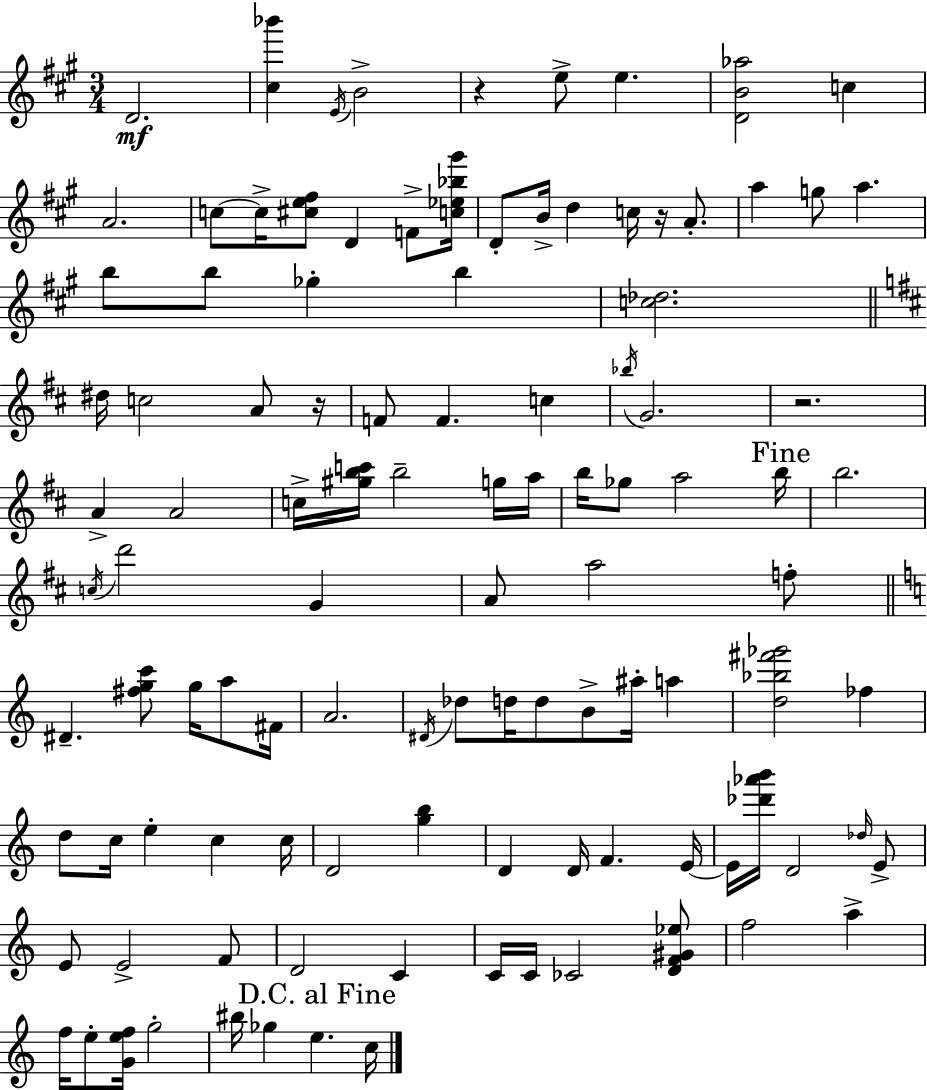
{
  \clef treble
  \numericTimeSignature
  \time 3/4
  \key a \major
  d'2.\mf | <cis'' bes'''>4 \acciaccatura { e'16 } b'2-> | r4 e''8-> e''4. | <d' b' aes''>2 c''4 | \break a'2. | c''8~ c''16-> <cis'' e'' fis''>8 d'4 f'8-> <c'' ees'' bes'' gis'''>16 | d'8-. b'16-> d''4 c''16 r16 a'8.-. | a''4 g''8 a''4. | \break b''8 b''8 ges''4-. b''4 | <c'' des''>2. | \bar "||" \break \key d \major dis''16 c''2 a'8 r16 | f'8 f'4. c''4 | \acciaccatura { bes''16 } g'2. | r2. | \break a'4-> a'2 | c''16-> <gis'' b'' c'''>16 b''2-- g''16 a''16 | b''16 ges''8 a''2 b''16 | \once \override Score.RehearsalMark.break-visibility = #begin-of-line-invisible \once \override Score.RehearsalMark.self-alignment-X = #RIGHT \mark "Fine" b''2. | \break \acciaccatura { c''16 } d'''2 g'4 | a'8 a''2 f''8-. | \bar "||" \break \key c \major dis'4.-- <fis'' g'' c'''>8 g''16 a''8 fis'16 | a'2. | \acciaccatura { dis'16 } des''8 d''16 d''8 b'8-> ais''16-. a''4 | <d'' bes'' fis''' ges'''>2 fes''4 | \break d''8 c''16 e''4-. c''4 c''16 | d'2 <g'' b''>4 | d'4 d'16 f'4. e'16~ | e'16 <des''' aes''' b'''>16 d'2 \grace { des''16 } e'8-> | \break e'8 e'2-> f'8 | d'2 c'4 | c'16 c'16 ces'2 <d' f' gis' ees''>8 | f''2 a''4-> | \break f''16 e''8-. <g' e'' f''>16 g''2-. | bis''16 ges''4 e''4. c''16 | \once \override Score.RehearsalMark.break-visibility = #begin-of-line-invisible \once \override Score.RehearsalMark.self-alignment-X = #RIGHT \mark "D.C. al Fine" \bar "|."
}